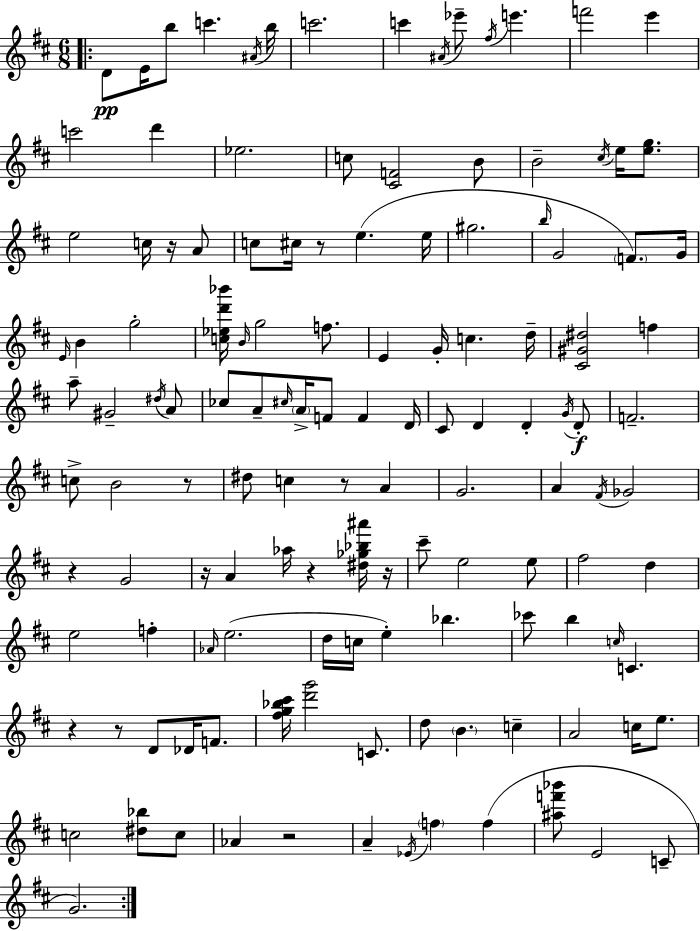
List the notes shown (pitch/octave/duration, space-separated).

D4/e E4/s B5/e C6/q. {A#4/s} B5/s C6/h. C6/q {A#4/s} Eb6/e {F#5/s} E6/q. F6/h E6/q C6/h D6/q Eb5/h. C5/e [C#4,F4]/h B4/e B4/h {C#5/s} E5/s [E5,G5]/e. E5/h C5/s R/s A4/e C5/e C#5/s R/e E5/q. E5/s G#5/h. {B5/s} G4/h F4/e. G4/s {E4/s} B4/q G5/h [C5,Eb5,D6,Bb6]/s {B4/s} G5/h F5/e. E4/q G4/s C5/q. D5/s [C#4,G#4,D#5]/h F5/q A5/e G#4/h {D#5/s} A4/e Cb5/e A4/e {C#5/s} A4/s F4/e F4/q D4/s C#4/e D4/q D4/q {G4/s} D4/e F4/h. C5/e B4/h R/e D#5/e C5/q R/e A4/q G4/h. A4/q {F#4/s} Gb4/h R/q G4/h R/s A4/q Ab5/s R/q [D#5,Gb5,Bb5,A#6]/s R/s C#6/e E5/h E5/e F#5/h D5/q E5/h F5/q {Ab4/s} E5/h. D5/s C5/s E5/q Bb5/q. Cb6/e B5/q {C5/s} C4/q. R/q R/e D4/e Db4/s F4/e. [F#5,G5,Bb5,C#6]/s [D6,G6]/h C4/e. D5/e B4/q. C5/q A4/h C5/s E5/e. C5/h [D#5,Bb5]/e C5/e Ab4/q R/h A4/q {Eb4/s} F5/q F5/q [A#5,F6,Bb6]/e E4/h C4/e G4/h.